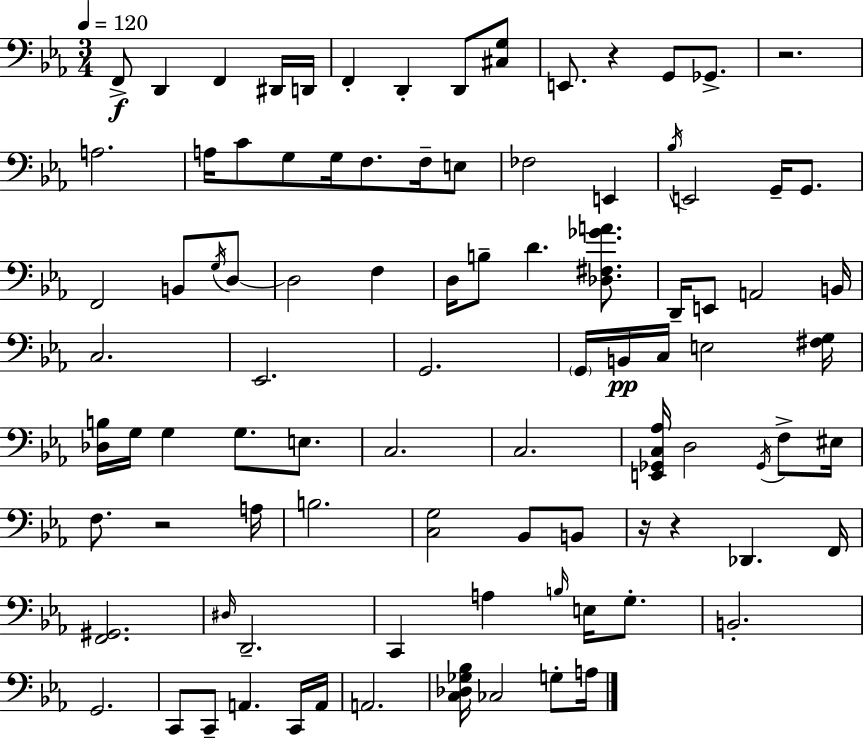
{
  \clef bass
  \numericTimeSignature
  \time 3/4
  \key ees \major
  \tempo 4 = 120
  f,8->\f d,4 f,4 dis,16 d,16 | f,4-. d,4-. d,8 <cis g>8 | e,8. r4 g,8 ges,8.-> | r2. | \break a2. | a16 c'8 g8 g16 f8. f16-- e8 | fes2 e,4 | \acciaccatura { bes16 } e,2 g,16-- g,8. | \break f,2 b,8 \acciaccatura { g16 } d8~ | d2 f4 | d16 b8-- d'4. <des fis ges' a'>8. | d,16-- e,8 a,2 b,16 | \break c2. | ees,2. | g,2. | \parenthesize g,16 b,16\pp c16 e2 <fis g>16 | \break <des b>16 g16 g4 g8. e8. | c2. | c2. | <e, ges, c aes>16 d2 \acciaccatura { ges,16 } f8-> eis16 | \break f8. r2 a16 | b2. | <c g>2 bes,8 b,8 | r16 r4 des,4. f,16 | \break <f, gis,>2. | \grace { dis16 } d,2.-- | c,4 a4 \grace { b16 } e16 g8.-. | b,2.-. | \break g,2. | c,8 c,8-- a,4. c,16 a,16 | a,2. | <c des ges bes>16 ces2 g8-. a16 | \break \bar "|."
}